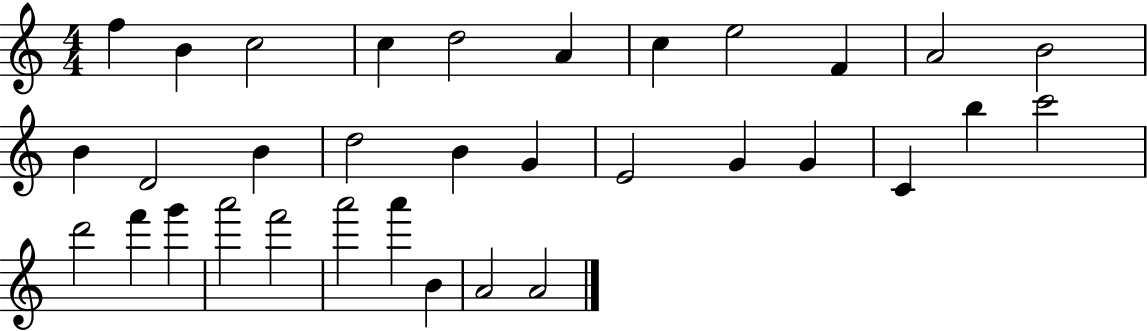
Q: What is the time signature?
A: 4/4